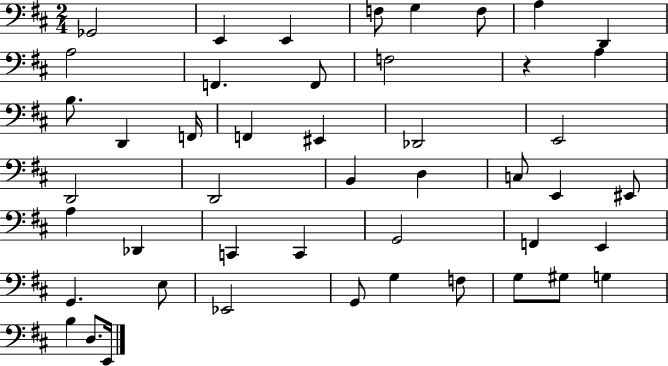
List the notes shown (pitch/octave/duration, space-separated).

Gb2/h E2/q E2/q F3/e G3/q F3/e A3/q D2/q A3/h F2/q. F2/e F3/h R/q A3/q B3/e. D2/q F2/s F2/q E#2/q Db2/h E2/h D2/h D2/h B2/q D3/q C3/e E2/q E#2/e A3/q Db2/q C2/q C2/q G2/h F2/q E2/q G2/q. E3/e Eb2/h G2/e G3/q F3/e G3/e G#3/e G3/q B3/q D3/e. E2/s